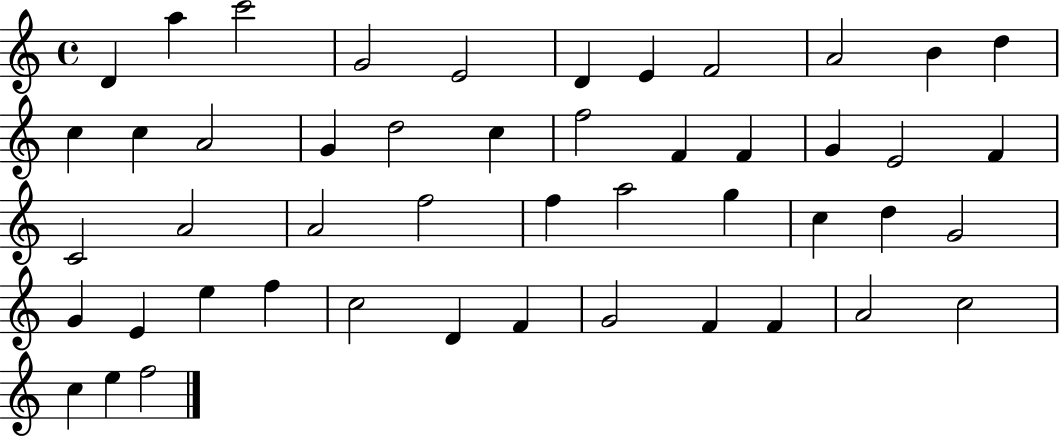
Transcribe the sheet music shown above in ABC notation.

X:1
T:
M:C
L:1/8
K:C
D2 a2 c'4 | G4 E4 | D2 E2 F4 | A4 B2 d2 |
c2 c2 A4 | G2 d4 c2 | f4 F2 F2 | G2 E4 F2 |
C4 A4 | A4 f4 | f2 a4 g2 | c2 d2 G4 |
G2 E2 e2 f2 | c4 D2 F2 | G4 F2 F2 | A4 c4 |
c2 e2 f4 |]